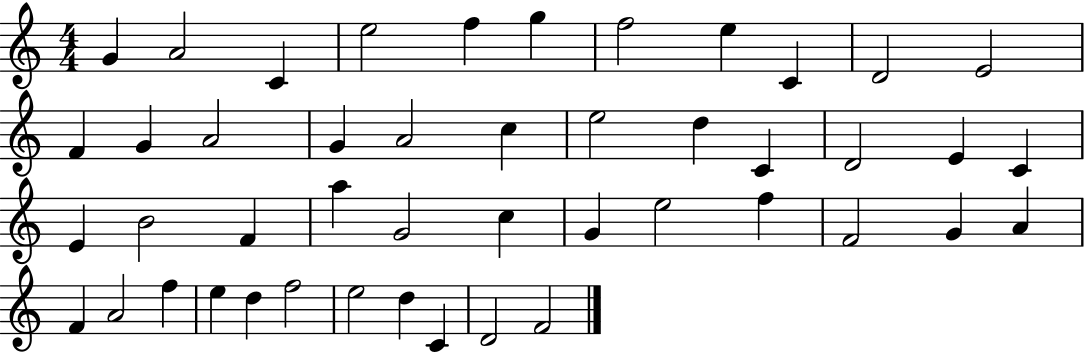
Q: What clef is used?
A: treble